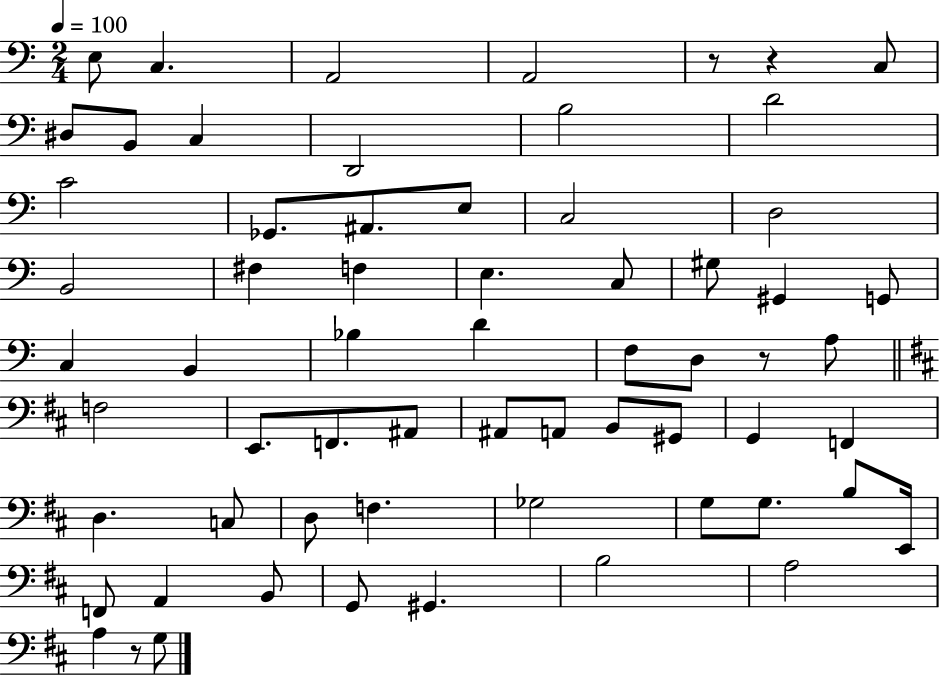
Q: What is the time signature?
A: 2/4